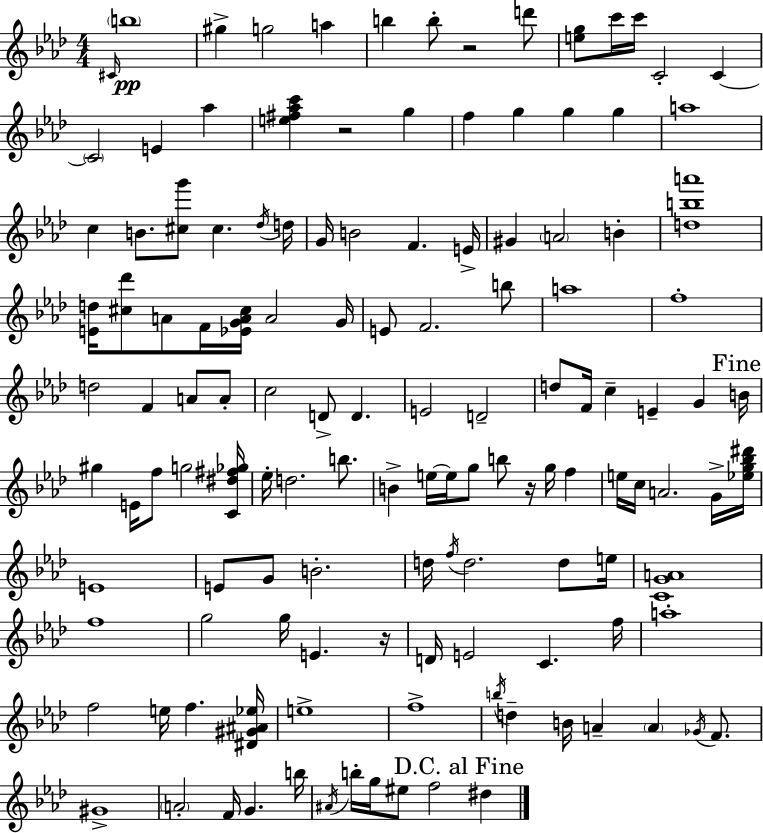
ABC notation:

X:1
T:
M:4/4
L:1/8
K:Fm
{^C/2} !pp!=b8 | !accent!^g2 =g4 =a2 | =b2 .=b z4 =d' | [=eg] c'/2 c'/2 .C4 C2- |
C4 =E2 a2 | [=e^fac']2 z4 g2 | f2 g2 g2 g2 | =a8 |
c2 =B3/2 [^cg'] ^c3 {/d/2} =d/2 | G/2 =B4 F3 !accent!=E/2 | ^G2 =A4 .=B2 | [=d=b=a']8 |
[=E=d]/2 [^c_d'] =A F/2 [_EG=A^c]/2 =A4 G/2 | =E F6 =b | =a8 | .f8 |
=d4 F2 =A .=A | c4 !accent!=D =D3 | =E4 !tenuto!=D4 | =d F/2 !tenuto!c2 !tenuto!=E2 G2 =B/2 "^Fine"|
^g2 =E/2 f =g4 [C^d^f_g]/2 | .e/2 =d6 =b3/2 | !accent!=B2 =e/2- =e/2 g =b z/2 g/2 f2 | =e/2 c/2 =A6 !accent!G/2 [_egb^d']/2 |
=E8 | =E G .=B6 | =d/2 {/f/2} =d6 =d =e/2 | [CG=A]8 |
f8 | g4 g/2 =E3 z/2 | =D/2 =E4 C3 f/2 | .=a8 |
f4 =e/2 f3 [^D^G^A_e]/2 | !accent!=e8 | !accent!f8 | {/=b/2} !tenuto!=d2 =B/2 !tenuto!=A2 =A2 {/_G/2} F3/2 |
!accent!^G8 | .=A4 F/2 G3 =b/2 | {/^A/2} .=b/2 g/2 ^e f4 ^d2 "^D.C. al Fine"|]